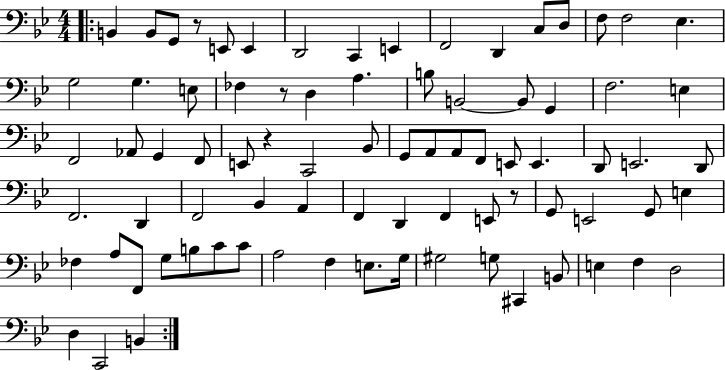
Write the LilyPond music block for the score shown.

{
  \clef bass
  \numericTimeSignature
  \time 4/4
  \key bes \major
  \repeat volta 2 { \bar ".|:" b,4 b,8 g,8 r8 e,8 e,4 | d,2 c,4 e,4 | f,2 d,4 c8 d8 | f8 f2 ees4. | \break g2 g4. e8 | fes4 r8 d4 a4. | b8 b,2~ b,8 g,4 | f2. e4 | \break f,2 aes,8 g,4 f,8 | e,8 r4 c,2 bes,8 | g,8 a,8 a,8 f,8 e,8 e,4. | d,8 e,2. d,8 | \break f,2. d,4 | f,2 bes,4 a,4 | f,4 d,4 f,4 e,8 r8 | g,8 e,2 g,8 e4 | \break fes4 a8 f,8 g8 b8 c'8 c'8 | a2 f4 e8. g16 | gis2 g8 cis,4 b,8 | e4 f4 d2 | \break d4 c,2 b,4 | }
}